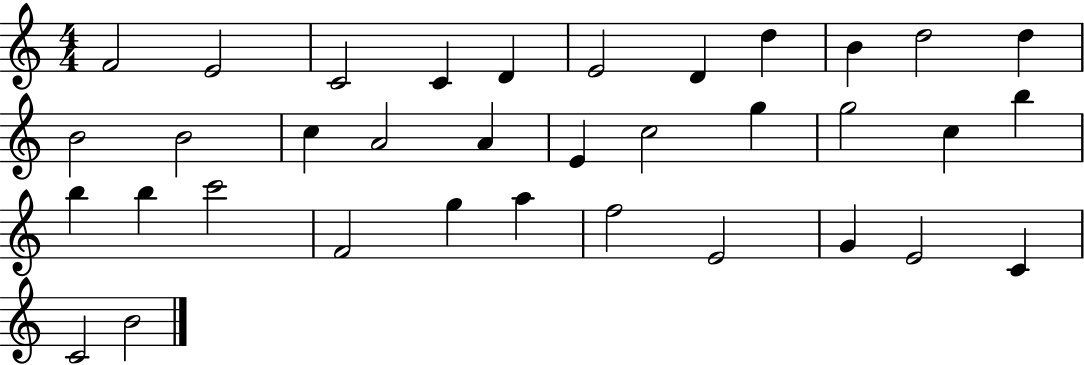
X:1
T:
M:4/4
L:1/8
K:C
F4 E4 | C4 C2 D2 | E4 D2 d2 | B2 d4 d2 |
B4 B4 | c2 A4 A2 | E2 c4 g2 | g4 c2 b2 |
b2 b2 c'4 | F4 g2 a2 | f4 E4 | G2 E4 C2 |
C4 B4 |]